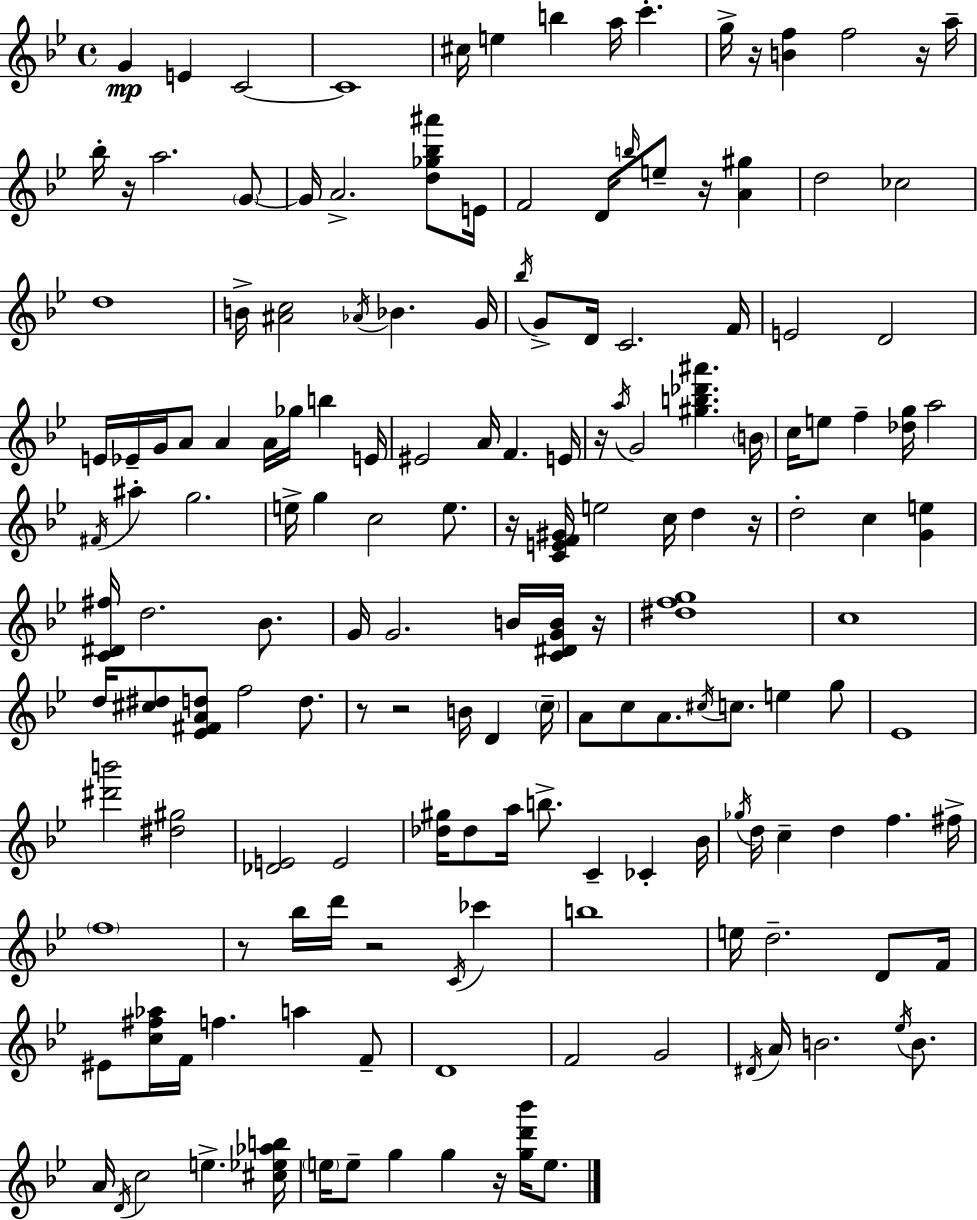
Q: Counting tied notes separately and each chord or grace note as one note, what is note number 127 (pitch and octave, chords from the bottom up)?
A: D4